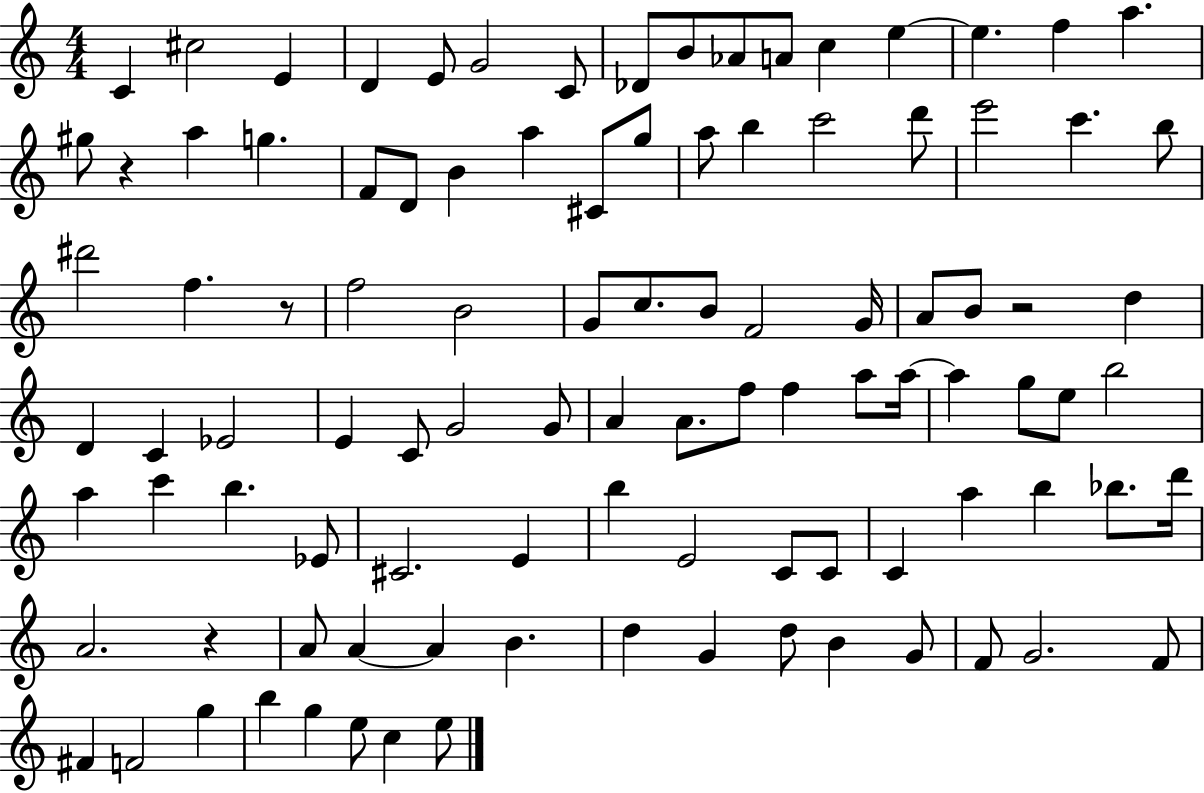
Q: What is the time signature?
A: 4/4